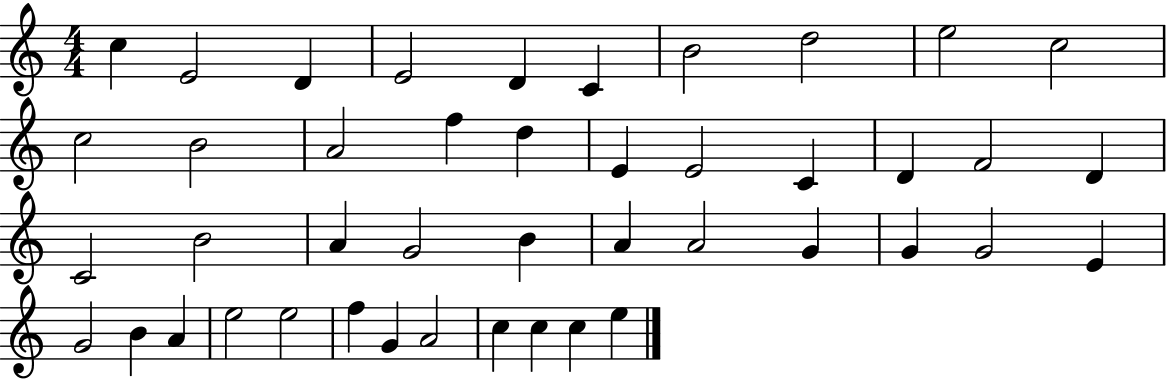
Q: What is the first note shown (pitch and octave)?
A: C5